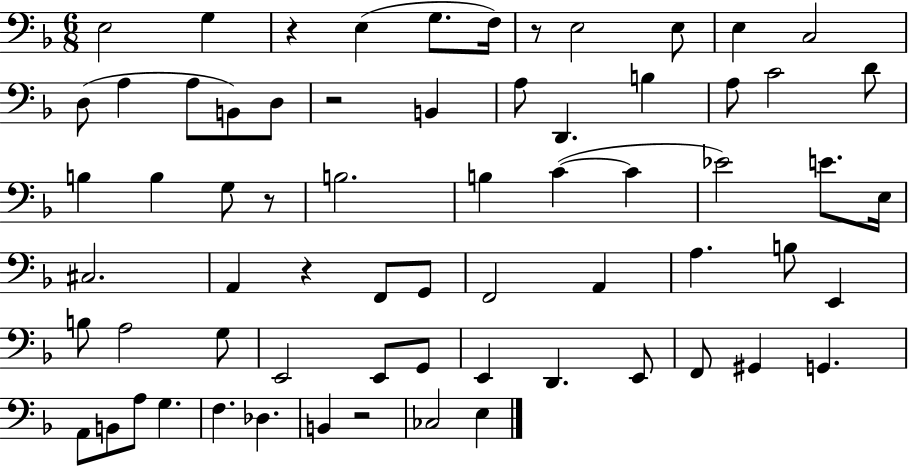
{
  \clef bass
  \numericTimeSignature
  \time 6/8
  \key f \major
  e2 g4 | r4 e4( g8. f16) | r8 e2 e8 | e4 c2 | \break d8( a4 a8 b,8) d8 | r2 b,4 | a8 d,4. b4 | a8 c'2 d'8 | \break b4 b4 g8 r8 | b2. | b4 c'4~( c'4 | ees'2) e'8. e16 | \break cis2. | a,4 r4 f,8 g,8 | f,2 a,4 | a4. b8 e,4 | \break b8 a2 g8 | e,2 e,8 g,8 | e,4 d,4. e,8 | f,8 gis,4 g,4. | \break a,8 b,8 a8 g4. | f4. des4. | b,4 r2 | ces2 e4 | \break \bar "|."
}